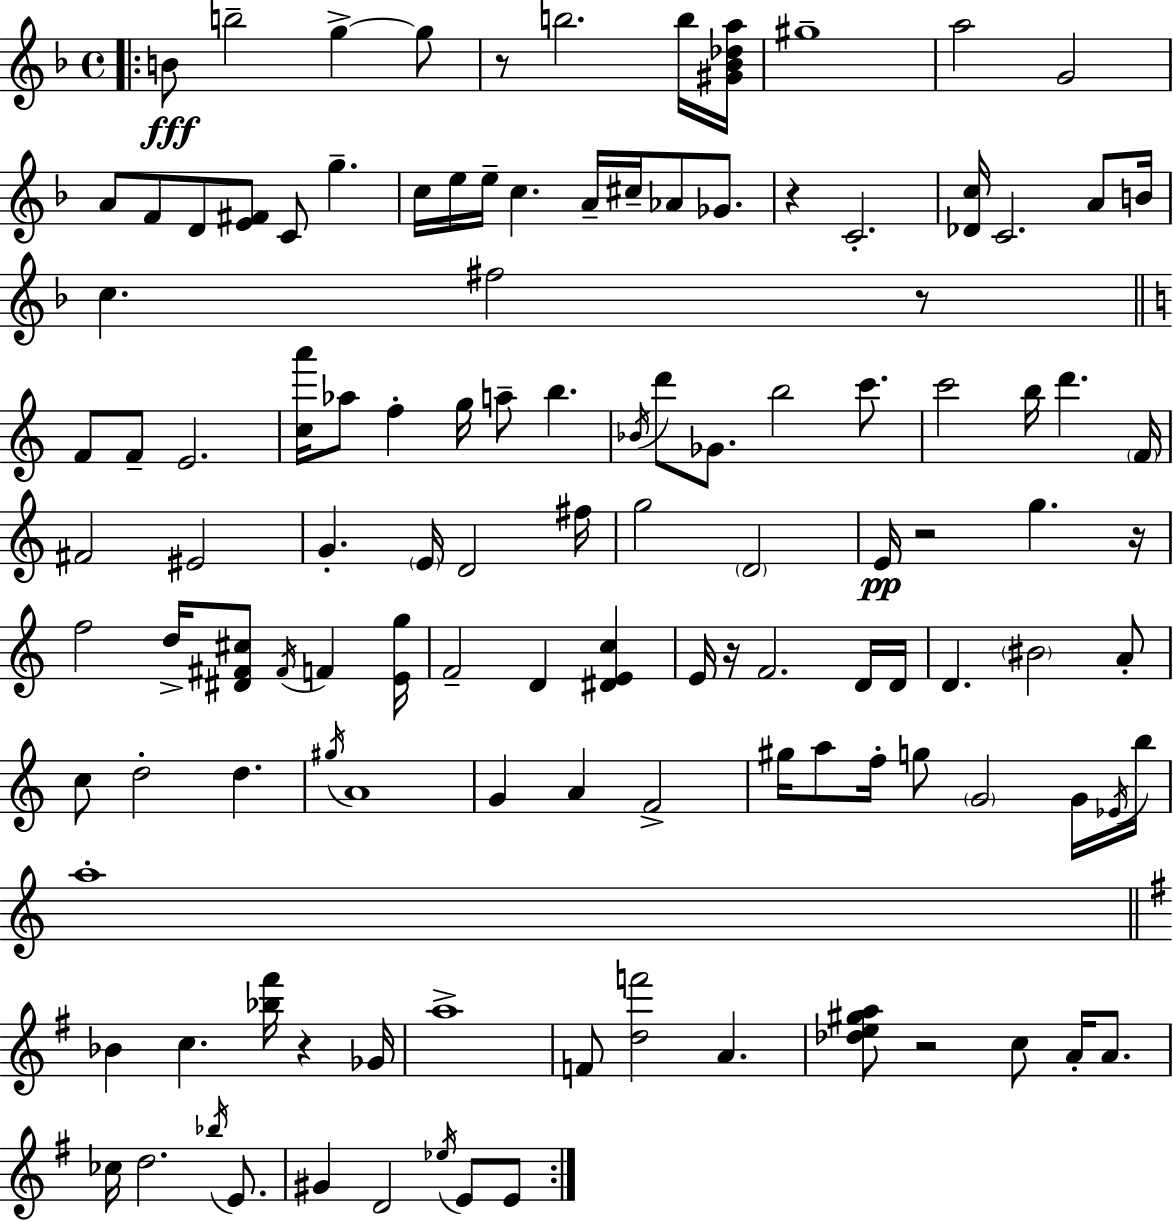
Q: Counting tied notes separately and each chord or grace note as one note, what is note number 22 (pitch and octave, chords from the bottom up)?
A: C#5